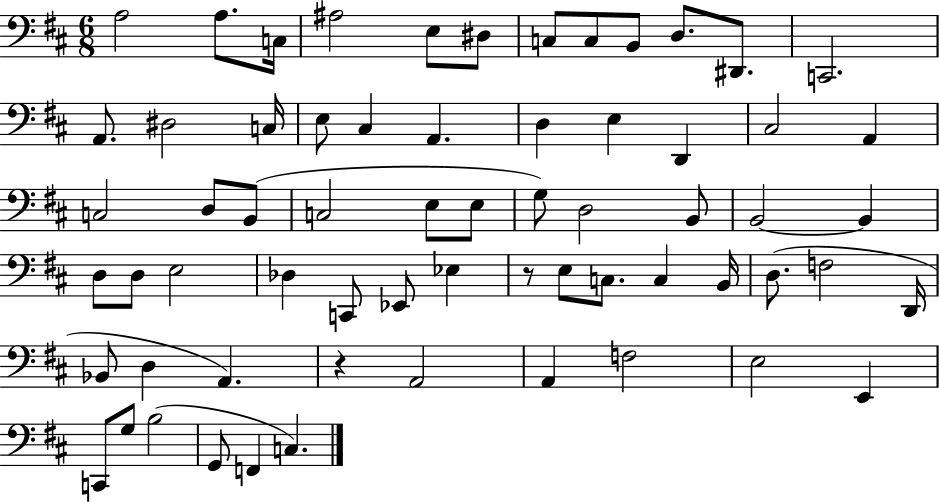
X:1
T:
M:6/8
L:1/8
K:D clef=bass
A,4 A,3/2 =C,/2 | ^A,4 E, ^D, | =C, =C, B,, D,3/2 ^D,,3/2 | =C,,6 |
A,,3/2 ^D,4 =C,/2 | E, C,2 A,,3 | D,2 E,2 D,,2 | C,4 A,,2 |
=C,4 D, (B,, | =C,4 E, E, | G,) D,4 B,, | B,,4- B,,2 |
D, D, E,4 | _D,2 =C,, _E,, _E,2 | z E, =C,3/2 =C,2 B,,/2 | (D,3/2 =F,4 D,,/2 |
_B,, D,2 A,,3) | z2 A,,4 | A,,2 =F,4 | E,4 E,,2 |
=C,, G, (B,4 | G,, =F,,2 =C,3) |]